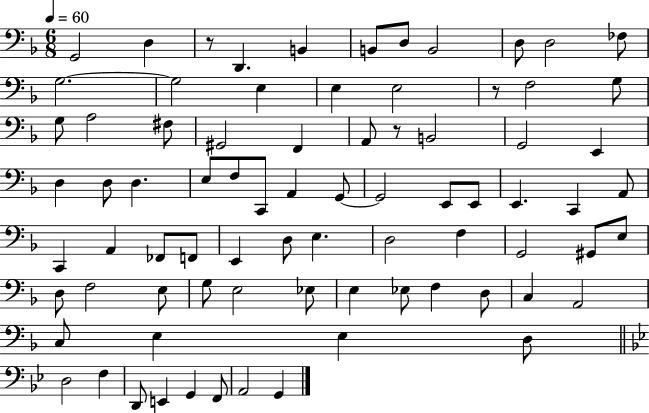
G2/h D3/q R/e D2/q. B2/q B2/e D3/e B2/h D3/e D3/h Fb3/e G3/h. G3/h E3/q E3/q E3/h R/e F3/h G3/e G3/e A3/h F#3/e G#2/h F2/q A2/e R/e B2/h G2/h E2/q D3/q D3/e D3/q. E3/e F3/e C2/e A2/q G2/e G2/h E2/e E2/e E2/q. C2/q A2/e C2/q A2/q Fb2/e F2/e E2/q D3/e E3/q. D3/h F3/q G2/h G#2/e E3/e D3/e F3/h E3/e G3/e E3/h Eb3/e E3/q Eb3/e F3/q D3/e C3/q A2/h C3/e E3/q E3/q D3/e D3/h F3/q D2/e E2/q G2/q F2/e A2/h G2/q